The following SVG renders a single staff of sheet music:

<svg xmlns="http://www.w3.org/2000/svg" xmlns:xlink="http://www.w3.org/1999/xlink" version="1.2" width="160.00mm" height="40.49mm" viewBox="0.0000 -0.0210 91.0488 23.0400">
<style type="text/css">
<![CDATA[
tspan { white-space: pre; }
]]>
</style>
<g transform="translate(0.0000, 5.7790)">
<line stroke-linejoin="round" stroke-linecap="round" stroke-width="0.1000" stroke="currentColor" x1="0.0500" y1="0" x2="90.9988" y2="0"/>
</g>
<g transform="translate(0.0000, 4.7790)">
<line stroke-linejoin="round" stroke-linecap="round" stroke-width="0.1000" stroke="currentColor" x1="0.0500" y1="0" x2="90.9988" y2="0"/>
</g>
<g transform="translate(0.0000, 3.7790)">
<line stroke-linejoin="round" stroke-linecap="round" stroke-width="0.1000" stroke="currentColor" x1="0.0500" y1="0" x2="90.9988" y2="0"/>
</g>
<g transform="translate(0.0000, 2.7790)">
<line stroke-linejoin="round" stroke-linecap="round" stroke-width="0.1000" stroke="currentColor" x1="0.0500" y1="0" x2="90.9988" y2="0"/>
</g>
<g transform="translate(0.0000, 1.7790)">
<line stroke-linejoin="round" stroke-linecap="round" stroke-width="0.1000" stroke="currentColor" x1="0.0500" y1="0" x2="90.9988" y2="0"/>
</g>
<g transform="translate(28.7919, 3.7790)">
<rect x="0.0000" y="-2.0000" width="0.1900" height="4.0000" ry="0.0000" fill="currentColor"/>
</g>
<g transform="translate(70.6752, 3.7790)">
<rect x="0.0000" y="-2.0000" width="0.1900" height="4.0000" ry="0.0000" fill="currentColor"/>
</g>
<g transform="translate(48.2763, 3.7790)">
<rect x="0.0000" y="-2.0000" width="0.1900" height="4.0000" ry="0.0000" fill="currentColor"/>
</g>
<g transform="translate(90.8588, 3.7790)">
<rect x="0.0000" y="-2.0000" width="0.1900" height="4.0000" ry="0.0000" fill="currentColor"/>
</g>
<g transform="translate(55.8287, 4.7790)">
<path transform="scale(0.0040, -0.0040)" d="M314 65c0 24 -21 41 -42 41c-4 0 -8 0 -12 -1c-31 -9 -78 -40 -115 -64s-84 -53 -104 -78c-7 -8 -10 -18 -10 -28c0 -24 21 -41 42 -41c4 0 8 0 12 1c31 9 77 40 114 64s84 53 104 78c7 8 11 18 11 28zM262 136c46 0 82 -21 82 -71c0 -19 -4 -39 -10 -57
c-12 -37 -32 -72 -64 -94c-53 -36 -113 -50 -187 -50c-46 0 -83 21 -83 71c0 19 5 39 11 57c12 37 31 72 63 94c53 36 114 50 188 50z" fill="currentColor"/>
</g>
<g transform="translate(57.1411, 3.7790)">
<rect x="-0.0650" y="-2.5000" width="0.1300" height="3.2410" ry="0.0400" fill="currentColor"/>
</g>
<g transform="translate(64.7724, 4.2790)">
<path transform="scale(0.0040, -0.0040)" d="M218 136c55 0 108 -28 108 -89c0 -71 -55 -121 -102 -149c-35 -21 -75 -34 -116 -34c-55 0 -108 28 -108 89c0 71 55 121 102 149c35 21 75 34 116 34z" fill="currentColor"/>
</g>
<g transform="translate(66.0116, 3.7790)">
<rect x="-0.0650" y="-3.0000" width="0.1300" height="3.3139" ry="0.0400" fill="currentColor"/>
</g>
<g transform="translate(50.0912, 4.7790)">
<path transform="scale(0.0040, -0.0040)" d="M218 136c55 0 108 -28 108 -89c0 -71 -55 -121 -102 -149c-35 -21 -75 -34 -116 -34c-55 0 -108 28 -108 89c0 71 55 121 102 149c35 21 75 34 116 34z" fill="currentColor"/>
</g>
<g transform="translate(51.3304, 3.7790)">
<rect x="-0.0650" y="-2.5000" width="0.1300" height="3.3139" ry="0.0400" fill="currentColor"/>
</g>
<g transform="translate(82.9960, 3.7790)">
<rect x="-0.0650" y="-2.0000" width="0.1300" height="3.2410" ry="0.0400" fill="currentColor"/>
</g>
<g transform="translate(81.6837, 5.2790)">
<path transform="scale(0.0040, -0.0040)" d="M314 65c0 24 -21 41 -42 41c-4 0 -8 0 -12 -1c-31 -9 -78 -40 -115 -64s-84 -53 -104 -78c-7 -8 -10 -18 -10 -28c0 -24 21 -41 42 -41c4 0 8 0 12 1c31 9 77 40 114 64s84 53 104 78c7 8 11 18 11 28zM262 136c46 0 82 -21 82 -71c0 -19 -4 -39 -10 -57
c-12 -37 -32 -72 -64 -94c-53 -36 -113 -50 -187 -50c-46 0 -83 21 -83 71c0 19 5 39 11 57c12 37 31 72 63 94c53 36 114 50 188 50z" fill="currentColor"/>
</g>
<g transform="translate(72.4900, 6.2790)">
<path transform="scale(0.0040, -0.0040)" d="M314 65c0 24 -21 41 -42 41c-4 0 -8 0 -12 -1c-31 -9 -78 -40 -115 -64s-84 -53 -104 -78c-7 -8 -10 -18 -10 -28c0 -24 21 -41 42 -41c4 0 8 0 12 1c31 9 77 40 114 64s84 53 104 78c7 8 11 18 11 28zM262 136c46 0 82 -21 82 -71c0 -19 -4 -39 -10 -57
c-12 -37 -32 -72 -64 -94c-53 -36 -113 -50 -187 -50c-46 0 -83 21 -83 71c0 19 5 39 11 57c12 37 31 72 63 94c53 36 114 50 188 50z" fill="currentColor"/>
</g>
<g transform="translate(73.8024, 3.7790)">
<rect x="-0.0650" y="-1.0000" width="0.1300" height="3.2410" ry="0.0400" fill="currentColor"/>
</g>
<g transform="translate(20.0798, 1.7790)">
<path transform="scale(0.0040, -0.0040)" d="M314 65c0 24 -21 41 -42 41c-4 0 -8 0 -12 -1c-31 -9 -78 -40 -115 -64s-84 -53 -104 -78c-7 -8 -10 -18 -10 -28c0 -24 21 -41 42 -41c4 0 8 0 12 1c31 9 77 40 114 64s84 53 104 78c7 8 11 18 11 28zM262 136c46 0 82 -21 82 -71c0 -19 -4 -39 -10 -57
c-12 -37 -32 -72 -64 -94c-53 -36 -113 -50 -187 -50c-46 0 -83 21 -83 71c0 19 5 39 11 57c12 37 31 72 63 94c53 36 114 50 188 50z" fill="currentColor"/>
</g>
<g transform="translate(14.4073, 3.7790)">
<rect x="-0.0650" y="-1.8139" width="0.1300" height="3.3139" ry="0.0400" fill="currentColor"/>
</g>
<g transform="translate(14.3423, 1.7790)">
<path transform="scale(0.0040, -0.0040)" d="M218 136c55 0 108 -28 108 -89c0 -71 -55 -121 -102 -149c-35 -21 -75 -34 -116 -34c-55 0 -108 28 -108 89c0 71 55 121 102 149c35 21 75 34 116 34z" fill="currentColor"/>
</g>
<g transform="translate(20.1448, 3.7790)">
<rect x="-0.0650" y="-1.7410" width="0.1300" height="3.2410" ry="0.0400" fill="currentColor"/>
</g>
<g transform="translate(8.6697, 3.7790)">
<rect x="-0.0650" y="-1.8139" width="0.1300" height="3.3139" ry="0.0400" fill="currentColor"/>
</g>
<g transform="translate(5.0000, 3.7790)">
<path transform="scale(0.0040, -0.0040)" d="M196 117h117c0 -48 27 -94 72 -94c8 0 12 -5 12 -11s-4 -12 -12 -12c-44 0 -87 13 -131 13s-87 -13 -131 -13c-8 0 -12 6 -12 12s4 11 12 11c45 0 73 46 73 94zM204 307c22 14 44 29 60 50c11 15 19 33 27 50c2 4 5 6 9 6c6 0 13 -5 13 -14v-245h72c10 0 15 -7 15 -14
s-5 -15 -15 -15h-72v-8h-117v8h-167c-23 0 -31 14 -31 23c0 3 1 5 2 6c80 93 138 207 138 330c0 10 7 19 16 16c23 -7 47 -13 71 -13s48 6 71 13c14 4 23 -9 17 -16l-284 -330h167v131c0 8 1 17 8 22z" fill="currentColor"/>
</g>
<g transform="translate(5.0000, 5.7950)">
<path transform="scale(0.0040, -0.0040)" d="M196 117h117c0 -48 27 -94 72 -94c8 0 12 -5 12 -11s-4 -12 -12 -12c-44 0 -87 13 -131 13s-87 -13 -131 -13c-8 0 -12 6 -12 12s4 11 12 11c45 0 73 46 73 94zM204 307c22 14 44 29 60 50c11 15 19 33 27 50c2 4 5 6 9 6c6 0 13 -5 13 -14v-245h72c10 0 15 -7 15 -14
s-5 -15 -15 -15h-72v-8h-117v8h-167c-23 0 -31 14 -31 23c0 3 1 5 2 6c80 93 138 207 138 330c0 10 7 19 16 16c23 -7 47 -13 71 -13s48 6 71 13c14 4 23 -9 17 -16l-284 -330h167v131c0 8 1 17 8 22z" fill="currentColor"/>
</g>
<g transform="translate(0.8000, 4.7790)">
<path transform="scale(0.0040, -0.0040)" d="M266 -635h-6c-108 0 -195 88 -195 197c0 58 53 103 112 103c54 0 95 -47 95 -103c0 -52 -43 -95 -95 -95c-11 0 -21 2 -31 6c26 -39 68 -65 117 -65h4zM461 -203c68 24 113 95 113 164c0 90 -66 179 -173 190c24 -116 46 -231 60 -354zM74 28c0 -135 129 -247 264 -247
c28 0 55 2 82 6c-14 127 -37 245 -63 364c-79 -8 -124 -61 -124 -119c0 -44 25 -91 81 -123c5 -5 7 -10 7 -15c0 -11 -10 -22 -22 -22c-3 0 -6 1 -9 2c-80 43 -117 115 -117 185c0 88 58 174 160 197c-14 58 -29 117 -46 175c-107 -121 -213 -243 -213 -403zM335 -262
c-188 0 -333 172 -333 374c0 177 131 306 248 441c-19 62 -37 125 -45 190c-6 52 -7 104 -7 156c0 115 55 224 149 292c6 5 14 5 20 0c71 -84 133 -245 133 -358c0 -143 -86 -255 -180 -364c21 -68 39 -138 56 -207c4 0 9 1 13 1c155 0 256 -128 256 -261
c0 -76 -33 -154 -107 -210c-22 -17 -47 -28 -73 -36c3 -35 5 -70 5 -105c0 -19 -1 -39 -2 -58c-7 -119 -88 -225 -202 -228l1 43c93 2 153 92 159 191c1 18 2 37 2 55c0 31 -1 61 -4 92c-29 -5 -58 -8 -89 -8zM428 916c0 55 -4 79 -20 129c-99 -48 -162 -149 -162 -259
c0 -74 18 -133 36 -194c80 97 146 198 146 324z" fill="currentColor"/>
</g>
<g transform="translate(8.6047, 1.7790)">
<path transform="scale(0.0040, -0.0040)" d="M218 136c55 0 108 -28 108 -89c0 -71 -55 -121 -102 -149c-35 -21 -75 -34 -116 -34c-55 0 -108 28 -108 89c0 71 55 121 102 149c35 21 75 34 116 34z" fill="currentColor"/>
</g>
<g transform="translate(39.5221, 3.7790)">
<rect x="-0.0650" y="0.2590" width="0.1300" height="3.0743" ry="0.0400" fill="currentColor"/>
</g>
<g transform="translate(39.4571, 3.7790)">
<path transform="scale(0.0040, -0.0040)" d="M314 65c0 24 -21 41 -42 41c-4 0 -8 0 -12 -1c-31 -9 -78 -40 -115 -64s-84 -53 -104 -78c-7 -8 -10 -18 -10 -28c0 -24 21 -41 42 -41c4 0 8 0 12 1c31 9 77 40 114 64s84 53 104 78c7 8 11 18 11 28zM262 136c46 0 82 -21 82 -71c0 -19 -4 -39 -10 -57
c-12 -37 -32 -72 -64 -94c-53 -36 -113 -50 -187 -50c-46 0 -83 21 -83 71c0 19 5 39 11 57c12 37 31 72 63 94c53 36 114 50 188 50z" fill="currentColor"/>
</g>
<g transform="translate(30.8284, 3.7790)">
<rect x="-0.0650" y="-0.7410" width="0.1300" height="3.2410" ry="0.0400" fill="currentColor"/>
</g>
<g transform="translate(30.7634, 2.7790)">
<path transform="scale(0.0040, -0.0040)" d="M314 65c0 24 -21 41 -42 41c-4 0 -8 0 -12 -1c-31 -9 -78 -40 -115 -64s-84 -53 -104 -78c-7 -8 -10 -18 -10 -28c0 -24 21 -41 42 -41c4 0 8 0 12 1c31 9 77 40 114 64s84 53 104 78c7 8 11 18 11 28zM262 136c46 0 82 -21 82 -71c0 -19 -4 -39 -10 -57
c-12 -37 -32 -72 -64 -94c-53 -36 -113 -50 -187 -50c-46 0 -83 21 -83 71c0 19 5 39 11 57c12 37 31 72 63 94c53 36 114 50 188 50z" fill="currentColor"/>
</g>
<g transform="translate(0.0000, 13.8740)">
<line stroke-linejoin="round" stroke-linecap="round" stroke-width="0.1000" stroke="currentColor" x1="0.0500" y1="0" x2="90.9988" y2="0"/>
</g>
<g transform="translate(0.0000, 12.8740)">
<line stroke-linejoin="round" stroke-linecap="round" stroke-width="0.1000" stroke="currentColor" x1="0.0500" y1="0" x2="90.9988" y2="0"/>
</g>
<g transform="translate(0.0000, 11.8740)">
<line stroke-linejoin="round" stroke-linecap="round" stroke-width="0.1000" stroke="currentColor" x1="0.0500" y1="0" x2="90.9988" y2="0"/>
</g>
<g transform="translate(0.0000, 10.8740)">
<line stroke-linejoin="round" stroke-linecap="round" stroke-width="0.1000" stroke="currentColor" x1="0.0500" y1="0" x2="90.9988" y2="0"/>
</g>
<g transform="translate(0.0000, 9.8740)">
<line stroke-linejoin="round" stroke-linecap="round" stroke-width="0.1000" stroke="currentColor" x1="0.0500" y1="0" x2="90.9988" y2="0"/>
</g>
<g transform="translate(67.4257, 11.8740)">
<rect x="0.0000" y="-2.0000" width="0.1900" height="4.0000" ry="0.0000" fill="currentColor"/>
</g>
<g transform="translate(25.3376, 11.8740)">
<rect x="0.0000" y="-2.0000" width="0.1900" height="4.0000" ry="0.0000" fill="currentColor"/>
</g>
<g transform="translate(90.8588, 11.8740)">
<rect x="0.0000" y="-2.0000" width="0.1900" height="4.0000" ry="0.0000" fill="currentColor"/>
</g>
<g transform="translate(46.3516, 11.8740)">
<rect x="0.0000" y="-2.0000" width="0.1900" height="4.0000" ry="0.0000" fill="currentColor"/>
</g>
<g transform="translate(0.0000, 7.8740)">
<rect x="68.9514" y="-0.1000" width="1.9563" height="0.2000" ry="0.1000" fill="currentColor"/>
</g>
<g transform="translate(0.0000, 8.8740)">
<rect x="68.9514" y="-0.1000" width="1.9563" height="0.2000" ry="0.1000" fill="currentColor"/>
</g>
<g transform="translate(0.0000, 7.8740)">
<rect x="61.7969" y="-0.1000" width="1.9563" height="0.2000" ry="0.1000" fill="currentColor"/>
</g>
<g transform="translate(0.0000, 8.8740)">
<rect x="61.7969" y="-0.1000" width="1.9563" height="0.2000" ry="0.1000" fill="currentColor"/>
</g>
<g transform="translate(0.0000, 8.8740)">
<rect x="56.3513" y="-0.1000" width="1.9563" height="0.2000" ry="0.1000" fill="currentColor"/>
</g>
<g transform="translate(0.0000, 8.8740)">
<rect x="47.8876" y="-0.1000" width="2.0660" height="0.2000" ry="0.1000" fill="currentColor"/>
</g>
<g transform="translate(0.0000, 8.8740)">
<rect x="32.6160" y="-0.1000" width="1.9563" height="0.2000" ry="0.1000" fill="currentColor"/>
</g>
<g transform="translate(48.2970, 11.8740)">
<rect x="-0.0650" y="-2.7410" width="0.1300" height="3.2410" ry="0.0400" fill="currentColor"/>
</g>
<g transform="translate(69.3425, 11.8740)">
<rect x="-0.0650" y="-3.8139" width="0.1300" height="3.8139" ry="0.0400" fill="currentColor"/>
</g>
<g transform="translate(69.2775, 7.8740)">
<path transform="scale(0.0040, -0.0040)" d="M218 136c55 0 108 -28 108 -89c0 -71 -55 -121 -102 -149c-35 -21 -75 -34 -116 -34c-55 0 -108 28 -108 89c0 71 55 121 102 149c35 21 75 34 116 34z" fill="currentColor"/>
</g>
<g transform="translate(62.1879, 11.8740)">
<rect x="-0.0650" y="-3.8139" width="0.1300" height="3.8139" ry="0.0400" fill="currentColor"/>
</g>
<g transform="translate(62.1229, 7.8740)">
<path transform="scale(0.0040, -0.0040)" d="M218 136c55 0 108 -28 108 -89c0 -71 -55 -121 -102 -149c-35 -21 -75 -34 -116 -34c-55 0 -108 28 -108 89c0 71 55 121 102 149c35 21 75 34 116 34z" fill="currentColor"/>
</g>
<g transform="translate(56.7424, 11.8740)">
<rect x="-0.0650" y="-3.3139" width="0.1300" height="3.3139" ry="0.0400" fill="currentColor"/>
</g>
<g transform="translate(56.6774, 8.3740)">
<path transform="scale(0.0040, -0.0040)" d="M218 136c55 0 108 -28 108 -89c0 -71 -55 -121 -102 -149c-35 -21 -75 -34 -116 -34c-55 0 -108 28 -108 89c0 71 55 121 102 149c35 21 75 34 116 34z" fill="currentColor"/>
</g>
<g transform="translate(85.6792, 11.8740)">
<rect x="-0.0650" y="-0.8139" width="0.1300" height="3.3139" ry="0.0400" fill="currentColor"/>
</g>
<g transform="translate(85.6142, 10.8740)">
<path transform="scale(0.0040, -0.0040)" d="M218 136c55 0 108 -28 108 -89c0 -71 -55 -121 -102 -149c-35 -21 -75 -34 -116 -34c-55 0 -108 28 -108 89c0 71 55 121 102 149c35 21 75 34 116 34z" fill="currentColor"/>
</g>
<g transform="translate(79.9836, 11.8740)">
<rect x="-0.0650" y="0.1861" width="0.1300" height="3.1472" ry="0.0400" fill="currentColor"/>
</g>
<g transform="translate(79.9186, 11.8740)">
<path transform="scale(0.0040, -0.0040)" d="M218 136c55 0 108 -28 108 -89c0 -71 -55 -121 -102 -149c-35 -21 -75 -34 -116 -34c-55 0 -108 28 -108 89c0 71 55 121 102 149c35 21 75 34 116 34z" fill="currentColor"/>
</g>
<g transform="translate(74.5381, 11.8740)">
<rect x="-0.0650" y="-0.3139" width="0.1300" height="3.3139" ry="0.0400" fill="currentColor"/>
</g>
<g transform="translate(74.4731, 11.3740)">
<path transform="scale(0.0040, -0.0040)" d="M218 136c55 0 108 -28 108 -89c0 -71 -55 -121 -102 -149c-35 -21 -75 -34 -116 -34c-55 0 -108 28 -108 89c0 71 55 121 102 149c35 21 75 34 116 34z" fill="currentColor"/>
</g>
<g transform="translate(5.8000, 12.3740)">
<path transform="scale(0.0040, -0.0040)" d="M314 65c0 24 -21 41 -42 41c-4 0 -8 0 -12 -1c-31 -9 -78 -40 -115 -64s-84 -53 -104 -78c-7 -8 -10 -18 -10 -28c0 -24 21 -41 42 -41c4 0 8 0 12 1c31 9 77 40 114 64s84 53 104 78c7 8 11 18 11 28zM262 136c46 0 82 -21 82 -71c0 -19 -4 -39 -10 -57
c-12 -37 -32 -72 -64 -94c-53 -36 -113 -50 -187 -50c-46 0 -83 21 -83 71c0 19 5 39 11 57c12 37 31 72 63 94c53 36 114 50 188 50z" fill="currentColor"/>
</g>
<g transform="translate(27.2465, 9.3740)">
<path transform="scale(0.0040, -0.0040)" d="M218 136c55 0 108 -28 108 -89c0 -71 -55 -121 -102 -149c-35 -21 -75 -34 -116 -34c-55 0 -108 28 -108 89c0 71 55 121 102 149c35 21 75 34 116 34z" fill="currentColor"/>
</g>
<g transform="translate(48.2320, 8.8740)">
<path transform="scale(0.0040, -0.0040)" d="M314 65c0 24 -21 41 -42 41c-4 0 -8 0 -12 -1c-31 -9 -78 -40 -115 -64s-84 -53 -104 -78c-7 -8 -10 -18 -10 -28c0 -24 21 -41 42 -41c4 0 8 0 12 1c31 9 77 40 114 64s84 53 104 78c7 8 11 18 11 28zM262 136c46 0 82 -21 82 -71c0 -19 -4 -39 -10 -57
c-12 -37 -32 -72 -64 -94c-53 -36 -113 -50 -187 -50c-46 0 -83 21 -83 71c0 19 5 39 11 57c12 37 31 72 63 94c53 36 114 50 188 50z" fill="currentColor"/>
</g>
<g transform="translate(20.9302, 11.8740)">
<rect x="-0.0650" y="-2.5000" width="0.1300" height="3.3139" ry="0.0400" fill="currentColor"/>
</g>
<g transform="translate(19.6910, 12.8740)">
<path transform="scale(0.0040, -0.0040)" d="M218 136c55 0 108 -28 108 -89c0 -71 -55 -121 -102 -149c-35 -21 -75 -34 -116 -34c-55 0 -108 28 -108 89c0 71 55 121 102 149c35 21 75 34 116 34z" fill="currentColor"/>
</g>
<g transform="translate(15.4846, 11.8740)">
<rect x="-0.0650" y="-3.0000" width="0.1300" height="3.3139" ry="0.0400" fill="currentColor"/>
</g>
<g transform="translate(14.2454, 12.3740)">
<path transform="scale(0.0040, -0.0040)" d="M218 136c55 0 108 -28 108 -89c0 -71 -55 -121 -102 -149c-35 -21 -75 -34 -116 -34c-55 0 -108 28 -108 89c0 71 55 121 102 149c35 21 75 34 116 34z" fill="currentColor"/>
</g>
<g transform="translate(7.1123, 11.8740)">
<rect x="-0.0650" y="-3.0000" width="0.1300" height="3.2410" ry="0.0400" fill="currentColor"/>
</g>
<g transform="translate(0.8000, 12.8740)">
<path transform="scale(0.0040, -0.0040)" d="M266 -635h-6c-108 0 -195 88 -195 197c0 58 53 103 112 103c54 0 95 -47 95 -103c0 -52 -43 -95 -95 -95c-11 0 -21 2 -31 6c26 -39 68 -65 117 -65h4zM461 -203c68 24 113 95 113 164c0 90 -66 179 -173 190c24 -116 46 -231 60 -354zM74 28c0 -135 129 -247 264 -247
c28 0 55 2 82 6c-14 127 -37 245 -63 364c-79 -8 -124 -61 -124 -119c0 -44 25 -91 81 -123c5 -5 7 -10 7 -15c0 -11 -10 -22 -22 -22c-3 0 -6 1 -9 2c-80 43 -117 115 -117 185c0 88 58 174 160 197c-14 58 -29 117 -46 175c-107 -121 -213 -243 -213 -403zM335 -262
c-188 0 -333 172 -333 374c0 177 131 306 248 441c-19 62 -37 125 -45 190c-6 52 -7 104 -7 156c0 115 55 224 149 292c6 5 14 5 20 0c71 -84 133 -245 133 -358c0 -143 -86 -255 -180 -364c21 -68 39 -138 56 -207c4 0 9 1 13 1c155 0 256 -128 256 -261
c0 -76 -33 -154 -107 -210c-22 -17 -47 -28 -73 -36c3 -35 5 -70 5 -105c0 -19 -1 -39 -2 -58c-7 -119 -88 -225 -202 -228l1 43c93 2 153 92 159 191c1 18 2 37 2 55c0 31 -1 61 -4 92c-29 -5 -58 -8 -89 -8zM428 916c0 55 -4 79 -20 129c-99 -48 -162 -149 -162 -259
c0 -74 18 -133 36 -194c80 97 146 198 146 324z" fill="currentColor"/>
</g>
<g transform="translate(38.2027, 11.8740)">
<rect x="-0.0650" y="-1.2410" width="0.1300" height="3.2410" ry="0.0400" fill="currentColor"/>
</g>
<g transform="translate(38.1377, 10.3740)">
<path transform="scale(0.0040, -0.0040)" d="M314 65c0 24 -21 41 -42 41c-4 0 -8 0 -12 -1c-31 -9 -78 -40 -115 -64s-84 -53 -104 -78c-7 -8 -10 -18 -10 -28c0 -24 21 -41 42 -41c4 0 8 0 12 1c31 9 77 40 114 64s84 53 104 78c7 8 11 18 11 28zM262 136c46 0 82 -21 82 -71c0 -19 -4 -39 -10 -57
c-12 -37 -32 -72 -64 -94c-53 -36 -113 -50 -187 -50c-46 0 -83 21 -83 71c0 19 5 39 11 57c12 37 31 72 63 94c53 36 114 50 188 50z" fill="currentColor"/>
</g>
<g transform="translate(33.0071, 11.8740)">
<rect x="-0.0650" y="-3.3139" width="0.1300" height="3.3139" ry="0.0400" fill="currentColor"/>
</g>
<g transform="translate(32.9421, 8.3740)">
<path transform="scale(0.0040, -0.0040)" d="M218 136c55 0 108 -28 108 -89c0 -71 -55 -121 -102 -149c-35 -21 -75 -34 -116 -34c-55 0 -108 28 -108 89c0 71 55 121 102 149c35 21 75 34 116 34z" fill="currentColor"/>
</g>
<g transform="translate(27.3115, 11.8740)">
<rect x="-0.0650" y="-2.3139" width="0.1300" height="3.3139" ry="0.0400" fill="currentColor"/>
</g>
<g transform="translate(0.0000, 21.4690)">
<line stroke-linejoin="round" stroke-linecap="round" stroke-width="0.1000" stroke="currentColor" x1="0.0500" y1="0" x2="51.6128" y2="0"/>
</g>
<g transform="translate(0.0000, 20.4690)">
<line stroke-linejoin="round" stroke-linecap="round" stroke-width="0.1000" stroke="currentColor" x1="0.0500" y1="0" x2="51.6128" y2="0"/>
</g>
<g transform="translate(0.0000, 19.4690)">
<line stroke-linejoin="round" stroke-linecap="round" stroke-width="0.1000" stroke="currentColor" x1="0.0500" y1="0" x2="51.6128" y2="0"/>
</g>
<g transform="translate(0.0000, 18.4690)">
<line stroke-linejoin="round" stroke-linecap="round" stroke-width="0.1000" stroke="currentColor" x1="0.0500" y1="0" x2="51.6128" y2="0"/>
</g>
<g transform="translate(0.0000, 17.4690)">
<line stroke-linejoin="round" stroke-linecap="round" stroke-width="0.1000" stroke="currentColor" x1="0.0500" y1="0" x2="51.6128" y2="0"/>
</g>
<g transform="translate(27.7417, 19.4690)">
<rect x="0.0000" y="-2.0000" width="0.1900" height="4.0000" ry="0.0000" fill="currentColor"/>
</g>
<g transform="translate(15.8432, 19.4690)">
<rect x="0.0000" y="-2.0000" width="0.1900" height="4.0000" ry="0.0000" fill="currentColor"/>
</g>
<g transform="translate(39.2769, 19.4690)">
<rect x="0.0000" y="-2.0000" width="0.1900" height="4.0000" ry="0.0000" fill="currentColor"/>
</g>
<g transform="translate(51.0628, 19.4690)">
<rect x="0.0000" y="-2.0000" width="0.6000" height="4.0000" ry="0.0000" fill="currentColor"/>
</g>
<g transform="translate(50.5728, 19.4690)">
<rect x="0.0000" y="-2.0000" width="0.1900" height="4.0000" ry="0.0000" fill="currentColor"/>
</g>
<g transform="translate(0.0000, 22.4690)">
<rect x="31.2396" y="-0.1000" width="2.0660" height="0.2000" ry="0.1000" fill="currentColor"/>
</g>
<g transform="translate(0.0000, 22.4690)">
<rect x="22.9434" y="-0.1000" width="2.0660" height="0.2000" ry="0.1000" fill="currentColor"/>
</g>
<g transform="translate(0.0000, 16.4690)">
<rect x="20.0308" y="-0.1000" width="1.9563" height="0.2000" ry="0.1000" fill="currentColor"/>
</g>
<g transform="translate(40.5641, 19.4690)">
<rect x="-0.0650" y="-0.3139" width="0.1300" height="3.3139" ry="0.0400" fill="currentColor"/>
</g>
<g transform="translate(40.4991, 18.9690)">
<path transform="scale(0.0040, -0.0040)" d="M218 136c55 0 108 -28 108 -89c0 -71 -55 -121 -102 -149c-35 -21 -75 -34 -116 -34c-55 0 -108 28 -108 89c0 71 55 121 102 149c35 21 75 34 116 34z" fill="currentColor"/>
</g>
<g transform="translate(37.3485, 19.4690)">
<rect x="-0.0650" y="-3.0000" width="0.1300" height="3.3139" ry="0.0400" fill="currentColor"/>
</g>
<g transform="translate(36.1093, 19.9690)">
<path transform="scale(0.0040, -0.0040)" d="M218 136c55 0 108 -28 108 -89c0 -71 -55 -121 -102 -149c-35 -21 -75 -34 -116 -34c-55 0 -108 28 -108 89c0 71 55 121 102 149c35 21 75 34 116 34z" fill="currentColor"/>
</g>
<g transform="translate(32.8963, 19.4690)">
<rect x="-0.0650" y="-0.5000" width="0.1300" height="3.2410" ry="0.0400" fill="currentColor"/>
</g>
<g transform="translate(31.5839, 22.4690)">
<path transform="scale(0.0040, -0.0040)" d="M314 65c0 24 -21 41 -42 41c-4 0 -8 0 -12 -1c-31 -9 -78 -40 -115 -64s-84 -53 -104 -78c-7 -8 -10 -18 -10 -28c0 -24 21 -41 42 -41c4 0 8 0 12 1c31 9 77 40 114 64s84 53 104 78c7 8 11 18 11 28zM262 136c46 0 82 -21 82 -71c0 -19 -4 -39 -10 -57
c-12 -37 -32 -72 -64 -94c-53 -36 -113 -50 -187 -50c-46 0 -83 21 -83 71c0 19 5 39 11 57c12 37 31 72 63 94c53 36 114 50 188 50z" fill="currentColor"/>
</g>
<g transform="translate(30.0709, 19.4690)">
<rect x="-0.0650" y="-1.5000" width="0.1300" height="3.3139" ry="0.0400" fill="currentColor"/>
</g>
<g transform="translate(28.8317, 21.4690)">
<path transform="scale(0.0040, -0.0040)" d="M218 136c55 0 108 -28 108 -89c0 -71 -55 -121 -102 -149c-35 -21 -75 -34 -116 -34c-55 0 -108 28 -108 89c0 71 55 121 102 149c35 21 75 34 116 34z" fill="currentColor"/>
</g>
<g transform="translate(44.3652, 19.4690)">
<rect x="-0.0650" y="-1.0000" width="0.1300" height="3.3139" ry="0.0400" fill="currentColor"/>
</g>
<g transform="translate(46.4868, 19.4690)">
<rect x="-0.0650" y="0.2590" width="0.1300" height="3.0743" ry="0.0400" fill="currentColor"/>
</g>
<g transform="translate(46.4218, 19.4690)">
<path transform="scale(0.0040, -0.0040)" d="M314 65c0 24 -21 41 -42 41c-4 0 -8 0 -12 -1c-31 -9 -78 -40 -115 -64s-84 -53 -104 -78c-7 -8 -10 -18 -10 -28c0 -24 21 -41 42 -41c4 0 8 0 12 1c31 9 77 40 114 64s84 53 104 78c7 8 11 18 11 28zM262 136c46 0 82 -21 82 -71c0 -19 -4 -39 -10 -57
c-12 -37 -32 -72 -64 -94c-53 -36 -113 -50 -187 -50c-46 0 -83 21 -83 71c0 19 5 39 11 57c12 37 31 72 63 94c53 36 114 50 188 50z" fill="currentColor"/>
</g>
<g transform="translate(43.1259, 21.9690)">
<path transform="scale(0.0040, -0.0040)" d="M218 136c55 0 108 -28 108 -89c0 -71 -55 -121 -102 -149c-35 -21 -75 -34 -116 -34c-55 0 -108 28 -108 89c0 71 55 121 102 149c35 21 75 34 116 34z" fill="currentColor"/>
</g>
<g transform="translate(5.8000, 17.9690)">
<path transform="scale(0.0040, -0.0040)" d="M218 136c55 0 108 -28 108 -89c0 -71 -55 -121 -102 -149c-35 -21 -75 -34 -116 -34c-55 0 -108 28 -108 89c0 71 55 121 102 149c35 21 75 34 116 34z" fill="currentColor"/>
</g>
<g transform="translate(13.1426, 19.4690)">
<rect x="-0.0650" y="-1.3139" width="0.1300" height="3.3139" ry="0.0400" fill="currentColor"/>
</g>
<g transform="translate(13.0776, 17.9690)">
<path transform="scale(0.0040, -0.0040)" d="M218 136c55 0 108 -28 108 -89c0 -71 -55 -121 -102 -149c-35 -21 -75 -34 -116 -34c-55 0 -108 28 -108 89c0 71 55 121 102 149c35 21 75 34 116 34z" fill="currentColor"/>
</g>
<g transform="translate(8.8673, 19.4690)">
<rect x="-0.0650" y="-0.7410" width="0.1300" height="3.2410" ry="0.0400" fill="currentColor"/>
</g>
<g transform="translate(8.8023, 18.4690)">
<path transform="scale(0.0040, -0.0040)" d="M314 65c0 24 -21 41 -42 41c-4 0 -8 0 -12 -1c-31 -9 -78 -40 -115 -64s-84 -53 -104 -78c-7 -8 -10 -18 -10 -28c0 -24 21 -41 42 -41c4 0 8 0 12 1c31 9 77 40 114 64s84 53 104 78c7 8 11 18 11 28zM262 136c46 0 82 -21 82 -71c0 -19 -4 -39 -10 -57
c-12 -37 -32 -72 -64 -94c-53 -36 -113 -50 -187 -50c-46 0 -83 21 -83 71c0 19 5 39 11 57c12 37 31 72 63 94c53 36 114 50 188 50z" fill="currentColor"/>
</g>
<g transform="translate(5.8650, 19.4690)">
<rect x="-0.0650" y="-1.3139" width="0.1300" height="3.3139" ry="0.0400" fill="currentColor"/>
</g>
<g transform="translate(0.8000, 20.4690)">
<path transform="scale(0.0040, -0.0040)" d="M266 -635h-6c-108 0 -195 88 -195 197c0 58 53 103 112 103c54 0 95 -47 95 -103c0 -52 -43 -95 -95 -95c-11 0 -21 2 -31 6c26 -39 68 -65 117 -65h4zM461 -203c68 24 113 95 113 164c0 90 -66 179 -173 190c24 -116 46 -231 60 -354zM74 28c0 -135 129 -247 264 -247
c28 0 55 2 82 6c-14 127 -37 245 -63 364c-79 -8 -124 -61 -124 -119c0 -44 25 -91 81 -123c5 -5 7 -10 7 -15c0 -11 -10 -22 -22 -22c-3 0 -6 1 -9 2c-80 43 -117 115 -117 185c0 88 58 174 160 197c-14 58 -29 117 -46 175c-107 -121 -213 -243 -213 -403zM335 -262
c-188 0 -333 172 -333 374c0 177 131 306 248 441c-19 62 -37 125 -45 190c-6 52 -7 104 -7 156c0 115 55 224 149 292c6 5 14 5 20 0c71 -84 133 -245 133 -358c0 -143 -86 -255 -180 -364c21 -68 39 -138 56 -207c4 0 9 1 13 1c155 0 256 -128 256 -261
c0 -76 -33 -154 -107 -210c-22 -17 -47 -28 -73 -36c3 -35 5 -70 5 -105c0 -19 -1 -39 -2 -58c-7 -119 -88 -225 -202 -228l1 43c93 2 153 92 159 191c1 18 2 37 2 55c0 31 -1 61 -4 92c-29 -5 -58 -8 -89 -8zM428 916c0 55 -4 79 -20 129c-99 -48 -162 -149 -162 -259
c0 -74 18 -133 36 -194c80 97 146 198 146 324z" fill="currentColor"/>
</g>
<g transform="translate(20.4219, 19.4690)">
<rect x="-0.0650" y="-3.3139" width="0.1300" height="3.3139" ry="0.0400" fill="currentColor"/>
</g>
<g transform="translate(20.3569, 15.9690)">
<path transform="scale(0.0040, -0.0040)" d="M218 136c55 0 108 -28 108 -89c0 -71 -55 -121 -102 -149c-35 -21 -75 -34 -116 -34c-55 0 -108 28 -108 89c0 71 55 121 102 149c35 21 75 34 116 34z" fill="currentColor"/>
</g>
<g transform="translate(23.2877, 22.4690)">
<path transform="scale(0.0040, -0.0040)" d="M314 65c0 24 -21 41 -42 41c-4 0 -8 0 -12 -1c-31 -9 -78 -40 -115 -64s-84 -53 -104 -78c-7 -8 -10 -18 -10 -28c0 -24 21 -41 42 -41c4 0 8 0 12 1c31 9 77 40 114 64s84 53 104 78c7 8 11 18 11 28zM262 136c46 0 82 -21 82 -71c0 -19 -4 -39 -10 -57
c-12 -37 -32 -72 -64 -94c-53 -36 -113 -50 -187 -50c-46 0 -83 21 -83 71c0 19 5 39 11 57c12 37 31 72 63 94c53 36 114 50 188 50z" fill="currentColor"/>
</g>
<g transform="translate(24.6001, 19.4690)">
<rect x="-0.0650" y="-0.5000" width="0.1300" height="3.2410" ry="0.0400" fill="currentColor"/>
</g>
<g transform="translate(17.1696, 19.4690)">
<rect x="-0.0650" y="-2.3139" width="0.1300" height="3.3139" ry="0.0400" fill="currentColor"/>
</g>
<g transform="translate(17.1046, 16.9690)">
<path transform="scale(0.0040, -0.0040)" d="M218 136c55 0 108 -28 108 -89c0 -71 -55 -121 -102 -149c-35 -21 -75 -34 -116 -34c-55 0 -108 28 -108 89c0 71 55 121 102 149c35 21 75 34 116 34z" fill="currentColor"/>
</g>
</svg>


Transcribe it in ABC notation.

X:1
T:
M:4/4
L:1/8
K:C
f2 f2 f4 | d4 B4 | G2 G4 A2 | D4 F4 |
A4 A2 G2 | g2 b2 e4 | a4 b2 c'2 | c'2 c2 B2 d2 |
e2 d4 e2 | g2 b2 C4 | E2 C4 A2 | c2 D2 B4 |]